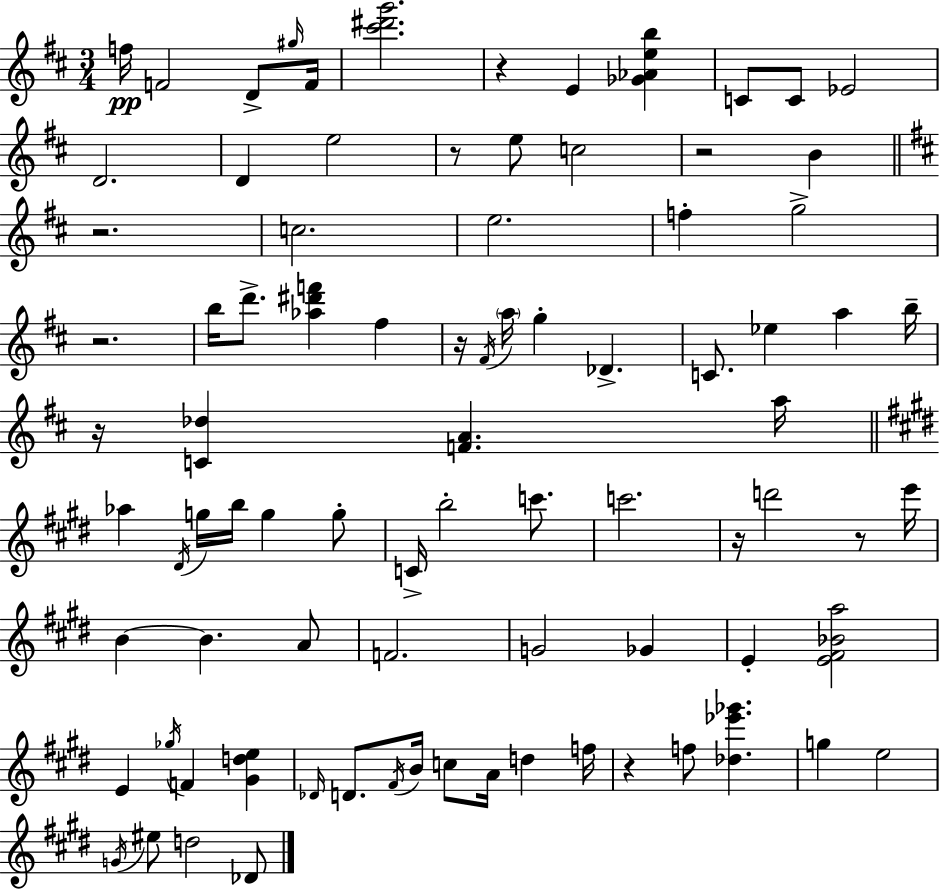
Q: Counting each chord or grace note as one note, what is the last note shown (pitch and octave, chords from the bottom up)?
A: Db4